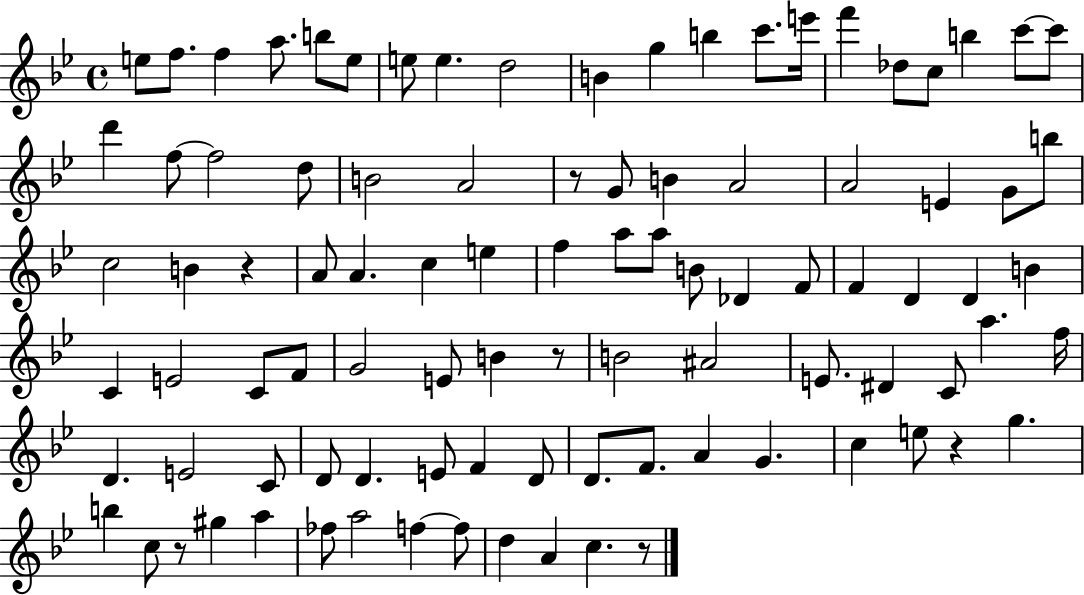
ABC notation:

X:1
T:
M:C
L:1/8
K:Bb
=e f3/2 f2 a3/2 =b =e | =e =e3 d4 | =B2 g2 =b2 c'3/2 =e'/2 | f'2 _d c =b2 c'- c' |
d'2 f- f4 d | =B4 A4 | z G =B2 A4 | A4 =E2 G =b |
c4 =B2 z2 | A A3 c2 =e2 | f2 a a =B _D2 F | F2 D2 D2 =B2 |
C2 =E4 C F | G4 =E =B2 z | =B4 ^A4 | =E3/2 ^D2 C a3 f/2 |
D3 =E4 C | D D3 =E F2 D | D3/2 F3/2 A2 G3 | c2 =e z2 g3 |
=b2 c z ^g2 a2 | _f a4 =f2- =f | d2 A2 c3 z |]